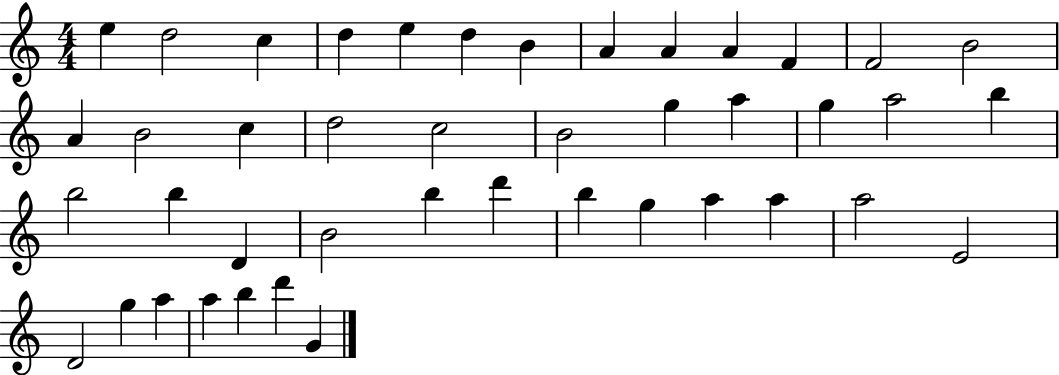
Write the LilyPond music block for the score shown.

{
  \clef treble
  \numericTimeSignature
  \time 4/4
  \key c \major
  e''4 d''2 c''4 | d''4 e''4 d''4 b'4 | a'4 a'4 a'4 f'4 | f'2 b'2 | \break a'4 b'2 c''4 | d''2 c''2 | b'2 g''4 a''4 | g''4 a''2 b''4 | \break b''2 b''4 d'4 | b'2 b''4 d'''4 | b''4 g''4 a''4 a''4 | a''2 e'2 | \break d'2 g''4 a''4 | a''4 b''4 d'''4 g'4 | \bar "|."
}